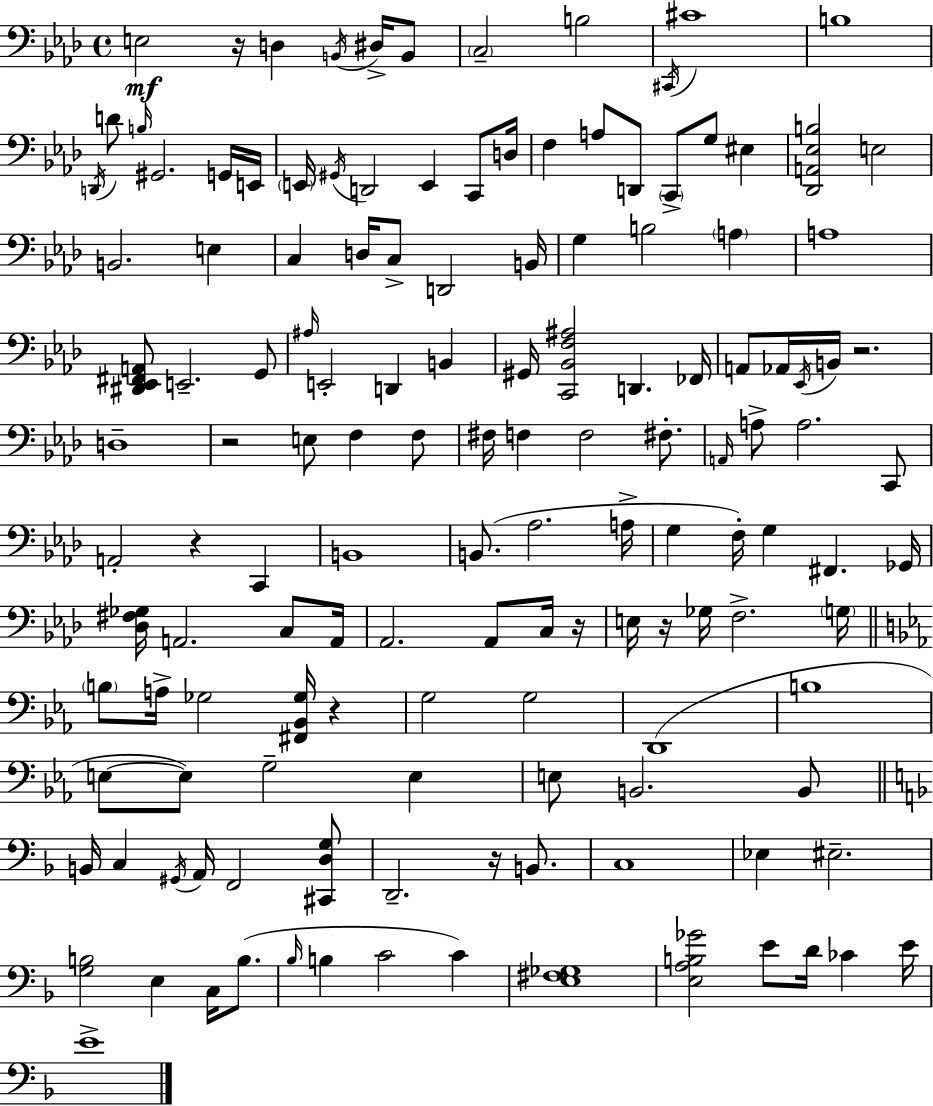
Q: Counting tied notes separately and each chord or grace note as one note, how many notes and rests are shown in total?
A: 139